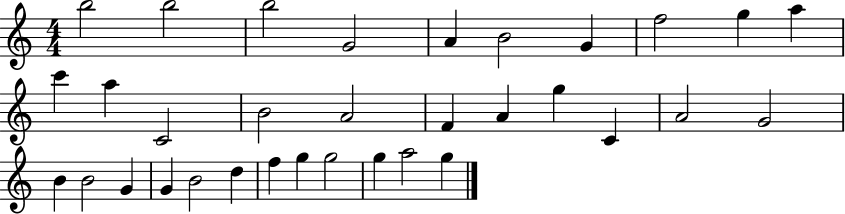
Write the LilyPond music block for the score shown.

{
  \clef treble
  \numericTimeSignature
  \time 4/4
  \key c \major
  b''2 b''2 | b''2 g'2 | a'4 b'2 g'4 | f''2 g''4 a''4 | \break c'''4 a''4 c'2 | b'2 a'2 | f'4 a'4 g''4 c'4 | a'2 g'2 | \break b'4 b'2 g'4 | g'4 b'2 d''4 | f''4 g''4 g''2 | g''4 a''2 g''4 | \break \bar "|."
}